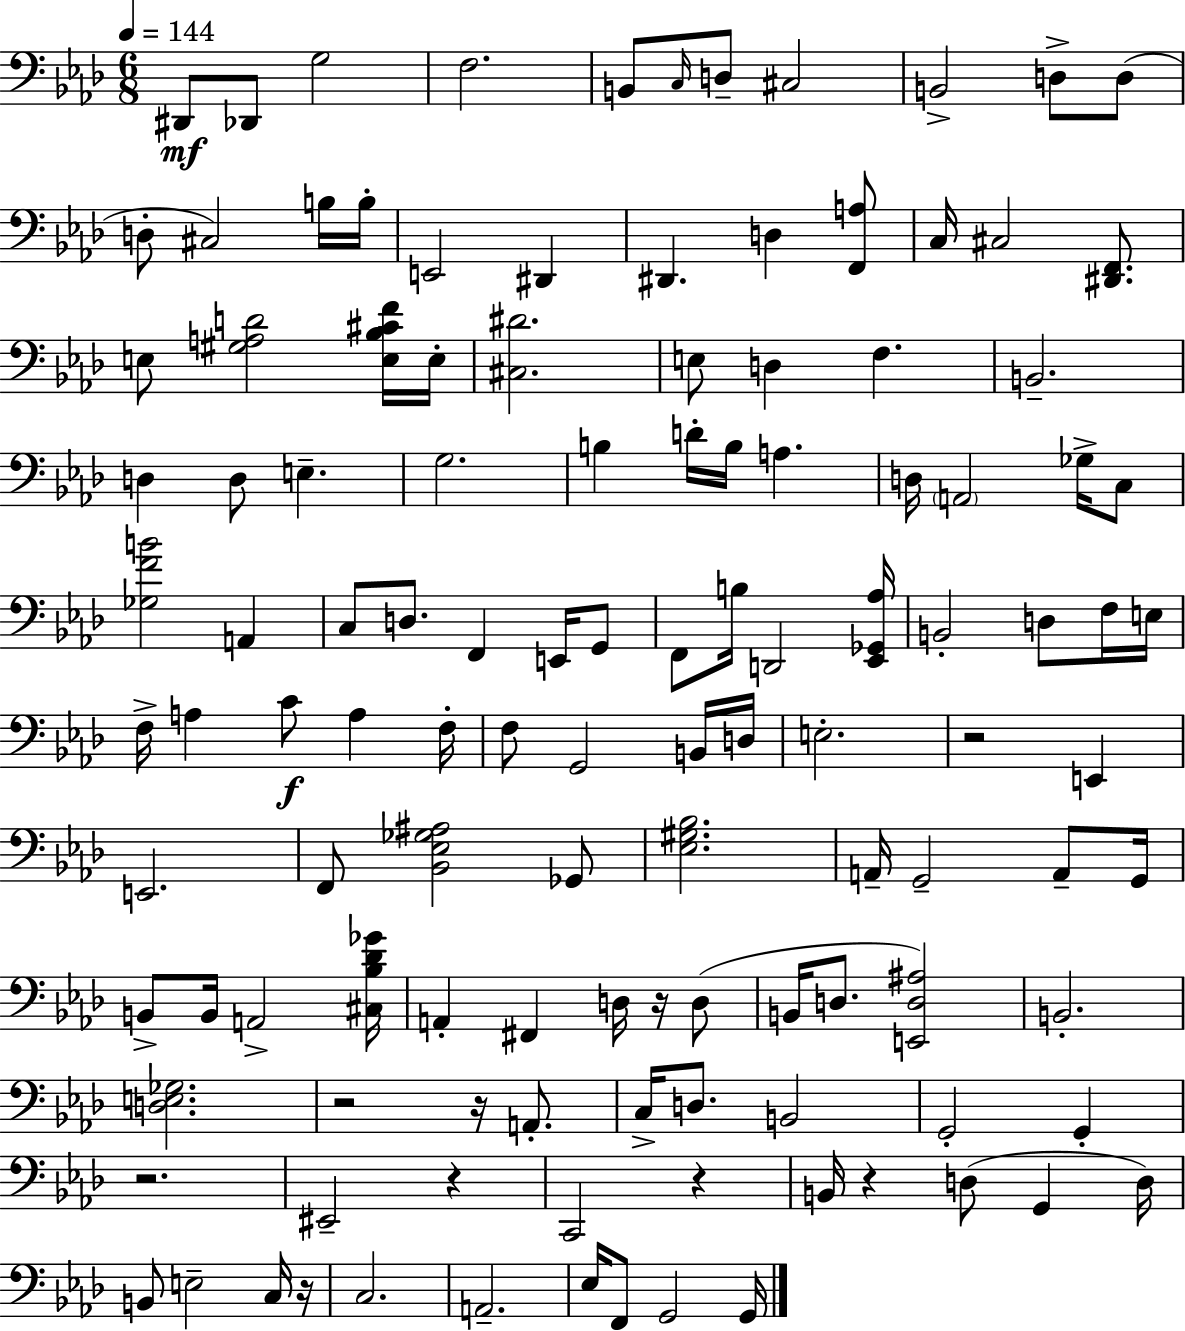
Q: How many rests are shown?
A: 9